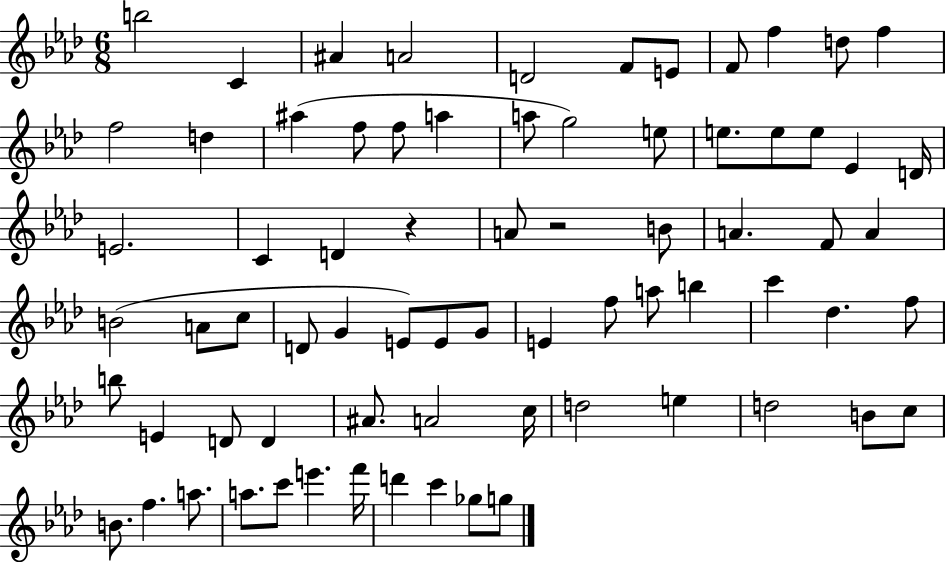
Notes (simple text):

B5/h C4/q A#4/q A4/h D4/h F4/e E4/e F4/e F5/q D5/e F5/q F5/h D5/q A#5/q F5/e F5/e A5/q A5/e G5/h E5/e E5/e. E5/e E5/e Eb4/q D4/s E4/h. C4/q D4/q R/q A4/e R/h B4/e A4/q. F4/e A4/q B4/h A4/e C5/e D4/e G4/q E4/e E4/e G4/e E4/q F5/e A5/e B5/q C6/q Db5/q. F5/e B5/e E4/q D4/e D4/q A#4/e. A4/h C5/s D5/h E5/q D5/h B4/e C5/e B4/e. F5/q. A5/e. A5/e. C6/e E6/q. F6/s D6/q C6/q Gb5/e G5/e